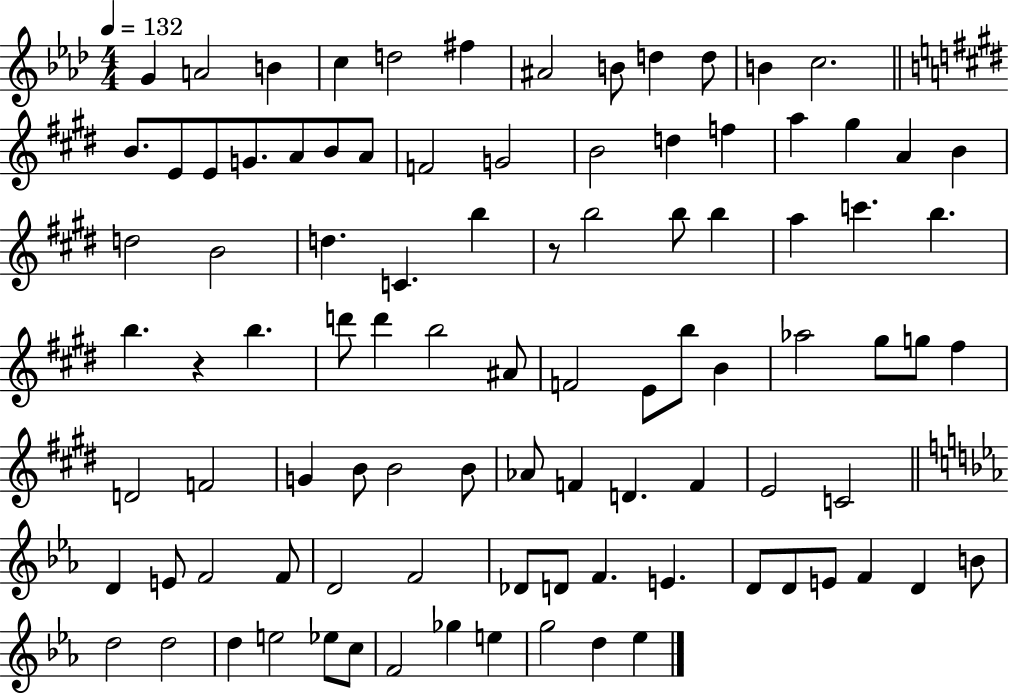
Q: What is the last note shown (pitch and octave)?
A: Eb5